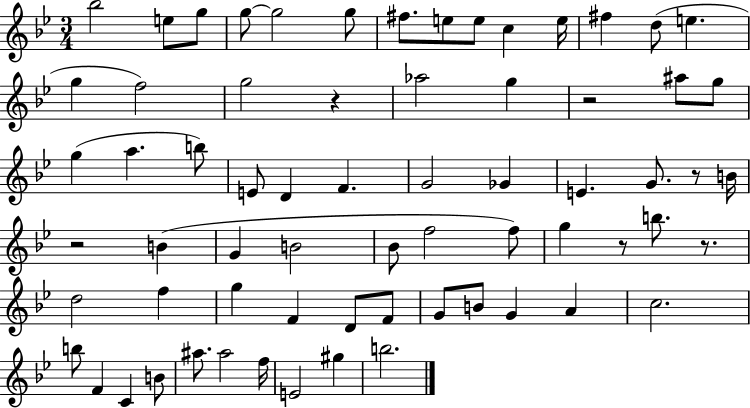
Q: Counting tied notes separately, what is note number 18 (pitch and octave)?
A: Ab5